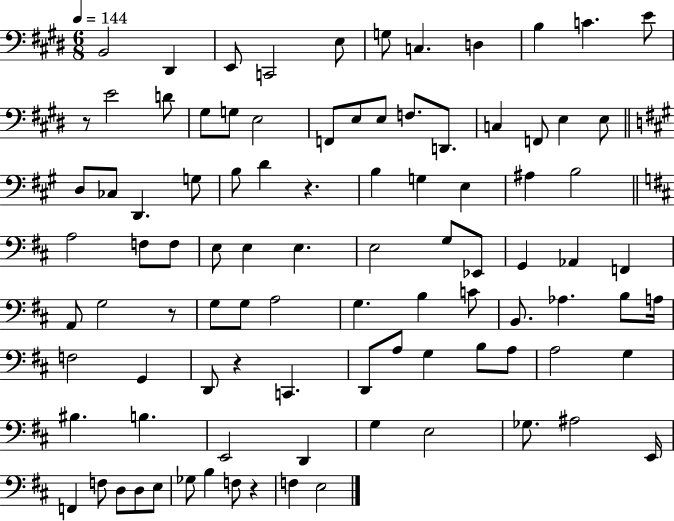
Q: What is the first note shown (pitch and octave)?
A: B2